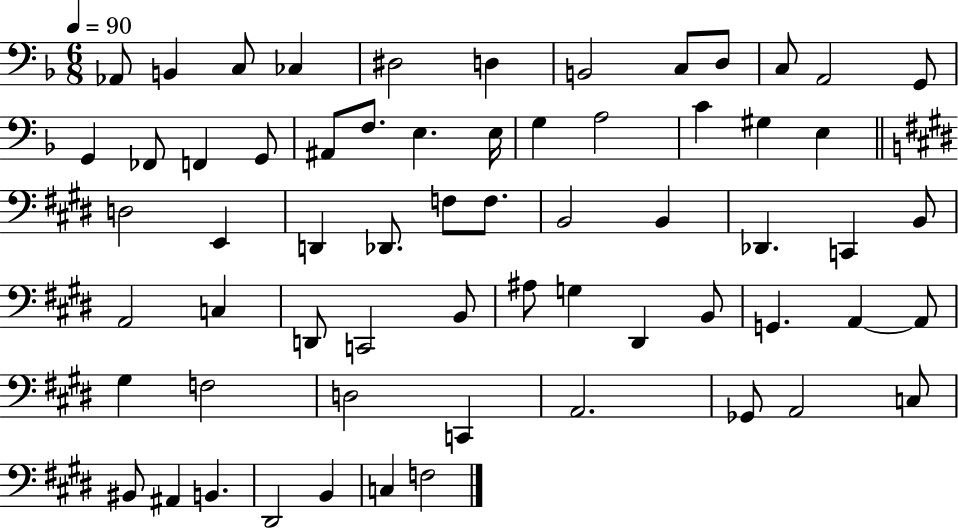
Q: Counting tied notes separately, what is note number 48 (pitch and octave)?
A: A2